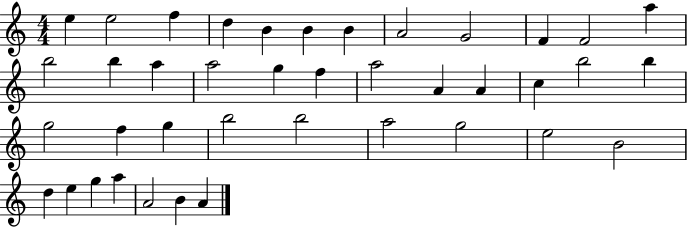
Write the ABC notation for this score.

X:1
T:
M:4/4
L:1/8
K:C
e2 e4 f2 | d2 B2 B2 B2 | A4 G4 | F2 F4 a2 |
b4 b2 a2 | a4 g2 f2 | a4 A2 A2 | c2 b4 b2 |
g4 f2 g2 | b4 b4 | a4 g4 | e4 B4 |
d2 e2 g2 a2 | A4 B2 A2 |]